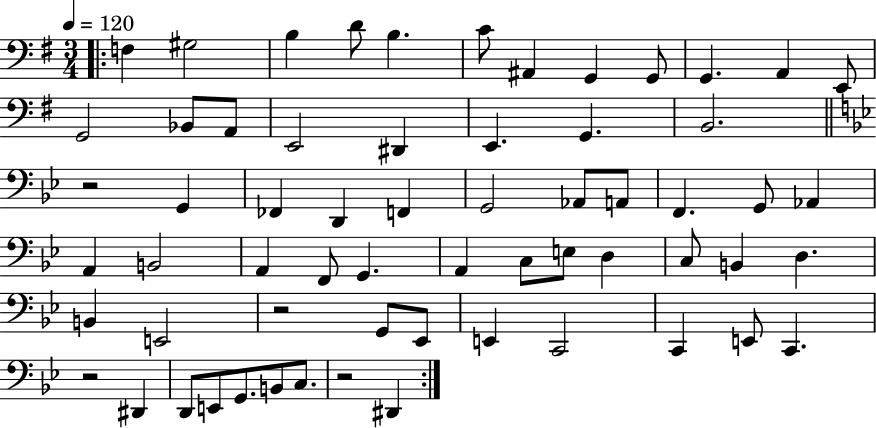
F3/q G#3/h B3/q D4/e B3/q. C4/e A#2/q G2/q G2/e G2/q. A2/q E2/e G2/h Bb2/e A2/e E2/h D#2/q E2/q. G2/q. B2/h. R/h G2/q Fb2/q D2/q F2/q G2/h Ab2/e A2/e F2/q. G2/e Ab2/q A2/q B2/h A2/q F2/e G2/q. A2/q C3/e E3/e D3/q C3/e B2/q D3/q. B2/q E2/h R/h G2/e Eb2/e E2/q C2/h C2/q E2/e C2/q. R/h D#2/q D2/e E2/e G2/e. B2/e C3/e. R/h D#2/q